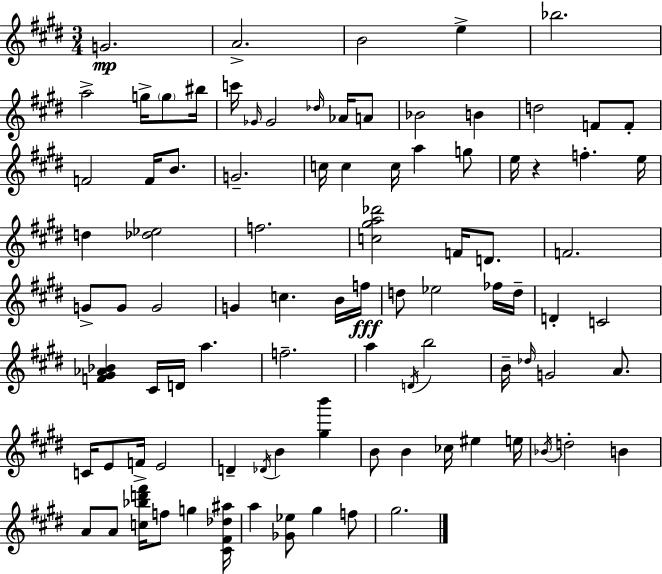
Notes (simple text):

G4/h. A4/h. B4/h E5/q Bb5/h. A5/h G5/s G5/e B#5/s C6/s {Gb4/s} Gb4/h {Db5/s} Ab4/s A4/e Bb4/h B4/q D5/h F4/e F4/e F4/h F4/s B4/e. G4/h. C5/s C5/q C5/s A5/q G5/e E5/s R/q F5/q. E5/s D5/q [Db5,Eb5]/h F5/h. [C5,G#5,A5,Db6]/h F4/s D4/e. F4/h. G4/e G4/e G4/h G4/q C5/q. B4/s F5/s D5/e Eb5/h Fb5/s D5/s D4/q C4/h [F4,G#4,Ab4,Bb4]/q C#4/s D4/s A5/q. F5/h. A5/q {D4/s} B5/h B4/s {Db5/s} G4/h A4/e. C4/s E4/e F4/s E4/h D4/q {Db4/s} B4/q [G#5,B6]/q B4/e B4/q Cb5/s E#5/q E5/s {Bb4/s} D5/h B4/q A4/e A4/e [C5,Bb5,D6,F#6]/s F5/e G5/q [C#4,F#4,Db5,A#5]/s A5/q [Gb4,Eb5]/e G#5/q F5/e G#5/h.